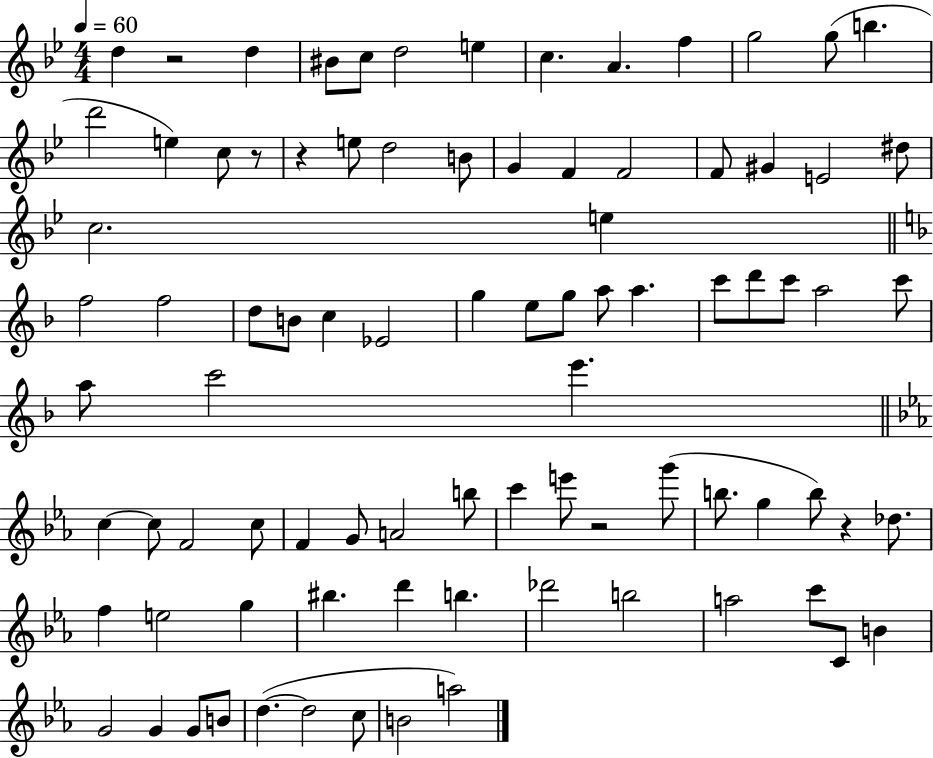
D5/q R/h D5/q B#4/e C5/e D5/h E5/q C5/q. A4/q. F5/q G5/h G5/e B5/q. D6/h E5/q C5/e R/e R/q E5/e D5/h B4/e G4/q F4/q F4/h F4/e G#4/q E4/h D#5/e C5/h. E5/q F5/h F5/h D5/e B4/e C5/q Eb4/h G5/q E5/e G5/e A5/e A5/q. C6/e D6/e C6/e A5/h C6/e A5/e C6/h E6/q. C5/q C5/e F4/h C5/e F4/q G4/e A4/h B5/e C6/q E6/e R/h G6/e B5/e. G5/q B5/e R/q Db5/e. F5/q E5/h G5/q B#5/q. D6/q B5/q. Db6/h B5/h A5/h C6/e C4/e B4/q G4/h G4/q G4/e B4/e D5/q. D5/h C5/e B4/h A5/h